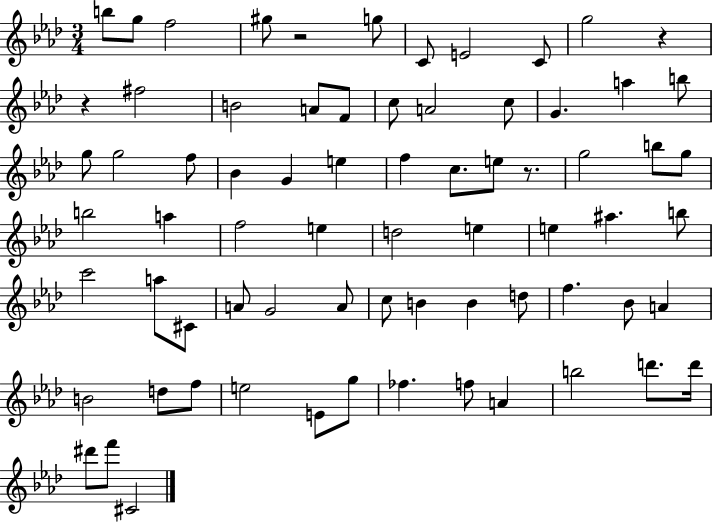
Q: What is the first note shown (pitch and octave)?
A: B5